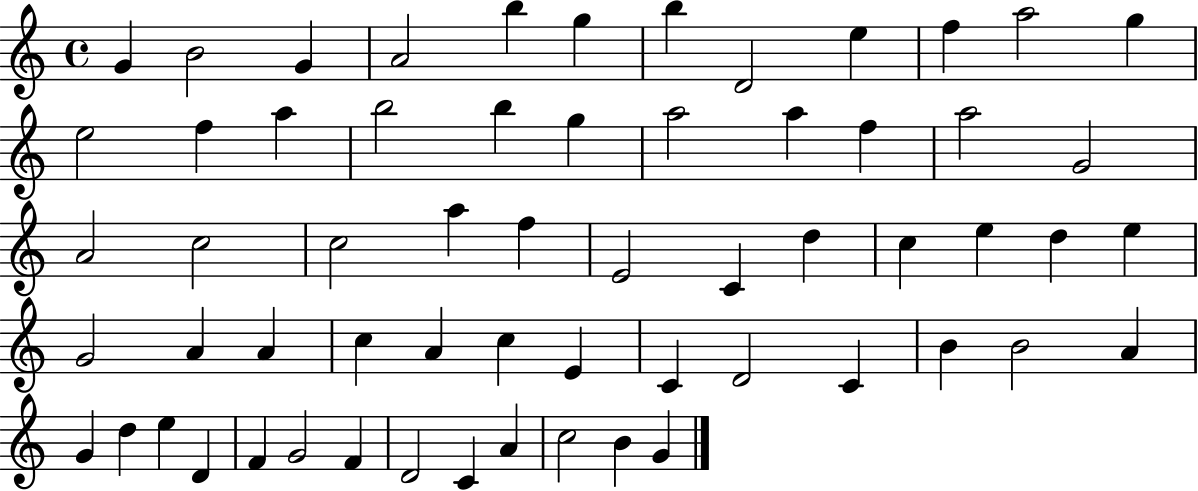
{
  \clef treble
  \time 4/4
  \defaultTimeSignature
  \key c \major
  g'4 b'2 g'4 | a'2 b''4 g''4 | b''4 d'2 e''4 | f''4 a''2 g''4 | \break e''2 f''4 a''4 | b''2 b''4 g''4 | a''2 a''4 f''4 | a''2 g'2 | \break a'2 c''2 | c''2 a''4 f''4 | e'2 c'4 d''4 | c''4 e''4 d''4 e''4 | \break g'2 a'4 a'4 | c''4 a'4 c''4 e'4 | c'4 d'2 c'4 | b'4 b'2 a'4 | \break g'4 d''4 e''4 d'4 | f'4 g'2 f'4 | d'2 c'4 a'4 | c''2 b'4 g'4 | \break \bar "|."
}